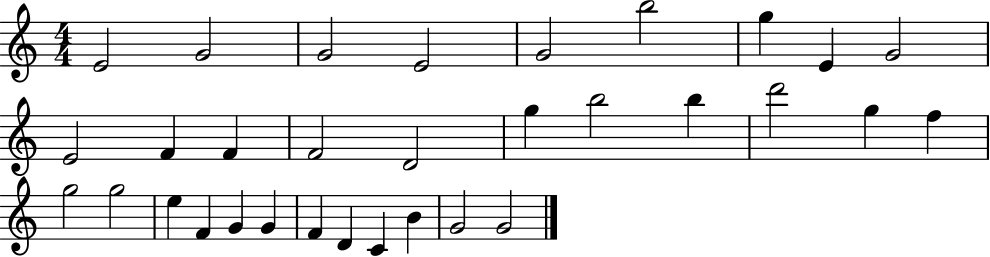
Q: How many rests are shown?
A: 0